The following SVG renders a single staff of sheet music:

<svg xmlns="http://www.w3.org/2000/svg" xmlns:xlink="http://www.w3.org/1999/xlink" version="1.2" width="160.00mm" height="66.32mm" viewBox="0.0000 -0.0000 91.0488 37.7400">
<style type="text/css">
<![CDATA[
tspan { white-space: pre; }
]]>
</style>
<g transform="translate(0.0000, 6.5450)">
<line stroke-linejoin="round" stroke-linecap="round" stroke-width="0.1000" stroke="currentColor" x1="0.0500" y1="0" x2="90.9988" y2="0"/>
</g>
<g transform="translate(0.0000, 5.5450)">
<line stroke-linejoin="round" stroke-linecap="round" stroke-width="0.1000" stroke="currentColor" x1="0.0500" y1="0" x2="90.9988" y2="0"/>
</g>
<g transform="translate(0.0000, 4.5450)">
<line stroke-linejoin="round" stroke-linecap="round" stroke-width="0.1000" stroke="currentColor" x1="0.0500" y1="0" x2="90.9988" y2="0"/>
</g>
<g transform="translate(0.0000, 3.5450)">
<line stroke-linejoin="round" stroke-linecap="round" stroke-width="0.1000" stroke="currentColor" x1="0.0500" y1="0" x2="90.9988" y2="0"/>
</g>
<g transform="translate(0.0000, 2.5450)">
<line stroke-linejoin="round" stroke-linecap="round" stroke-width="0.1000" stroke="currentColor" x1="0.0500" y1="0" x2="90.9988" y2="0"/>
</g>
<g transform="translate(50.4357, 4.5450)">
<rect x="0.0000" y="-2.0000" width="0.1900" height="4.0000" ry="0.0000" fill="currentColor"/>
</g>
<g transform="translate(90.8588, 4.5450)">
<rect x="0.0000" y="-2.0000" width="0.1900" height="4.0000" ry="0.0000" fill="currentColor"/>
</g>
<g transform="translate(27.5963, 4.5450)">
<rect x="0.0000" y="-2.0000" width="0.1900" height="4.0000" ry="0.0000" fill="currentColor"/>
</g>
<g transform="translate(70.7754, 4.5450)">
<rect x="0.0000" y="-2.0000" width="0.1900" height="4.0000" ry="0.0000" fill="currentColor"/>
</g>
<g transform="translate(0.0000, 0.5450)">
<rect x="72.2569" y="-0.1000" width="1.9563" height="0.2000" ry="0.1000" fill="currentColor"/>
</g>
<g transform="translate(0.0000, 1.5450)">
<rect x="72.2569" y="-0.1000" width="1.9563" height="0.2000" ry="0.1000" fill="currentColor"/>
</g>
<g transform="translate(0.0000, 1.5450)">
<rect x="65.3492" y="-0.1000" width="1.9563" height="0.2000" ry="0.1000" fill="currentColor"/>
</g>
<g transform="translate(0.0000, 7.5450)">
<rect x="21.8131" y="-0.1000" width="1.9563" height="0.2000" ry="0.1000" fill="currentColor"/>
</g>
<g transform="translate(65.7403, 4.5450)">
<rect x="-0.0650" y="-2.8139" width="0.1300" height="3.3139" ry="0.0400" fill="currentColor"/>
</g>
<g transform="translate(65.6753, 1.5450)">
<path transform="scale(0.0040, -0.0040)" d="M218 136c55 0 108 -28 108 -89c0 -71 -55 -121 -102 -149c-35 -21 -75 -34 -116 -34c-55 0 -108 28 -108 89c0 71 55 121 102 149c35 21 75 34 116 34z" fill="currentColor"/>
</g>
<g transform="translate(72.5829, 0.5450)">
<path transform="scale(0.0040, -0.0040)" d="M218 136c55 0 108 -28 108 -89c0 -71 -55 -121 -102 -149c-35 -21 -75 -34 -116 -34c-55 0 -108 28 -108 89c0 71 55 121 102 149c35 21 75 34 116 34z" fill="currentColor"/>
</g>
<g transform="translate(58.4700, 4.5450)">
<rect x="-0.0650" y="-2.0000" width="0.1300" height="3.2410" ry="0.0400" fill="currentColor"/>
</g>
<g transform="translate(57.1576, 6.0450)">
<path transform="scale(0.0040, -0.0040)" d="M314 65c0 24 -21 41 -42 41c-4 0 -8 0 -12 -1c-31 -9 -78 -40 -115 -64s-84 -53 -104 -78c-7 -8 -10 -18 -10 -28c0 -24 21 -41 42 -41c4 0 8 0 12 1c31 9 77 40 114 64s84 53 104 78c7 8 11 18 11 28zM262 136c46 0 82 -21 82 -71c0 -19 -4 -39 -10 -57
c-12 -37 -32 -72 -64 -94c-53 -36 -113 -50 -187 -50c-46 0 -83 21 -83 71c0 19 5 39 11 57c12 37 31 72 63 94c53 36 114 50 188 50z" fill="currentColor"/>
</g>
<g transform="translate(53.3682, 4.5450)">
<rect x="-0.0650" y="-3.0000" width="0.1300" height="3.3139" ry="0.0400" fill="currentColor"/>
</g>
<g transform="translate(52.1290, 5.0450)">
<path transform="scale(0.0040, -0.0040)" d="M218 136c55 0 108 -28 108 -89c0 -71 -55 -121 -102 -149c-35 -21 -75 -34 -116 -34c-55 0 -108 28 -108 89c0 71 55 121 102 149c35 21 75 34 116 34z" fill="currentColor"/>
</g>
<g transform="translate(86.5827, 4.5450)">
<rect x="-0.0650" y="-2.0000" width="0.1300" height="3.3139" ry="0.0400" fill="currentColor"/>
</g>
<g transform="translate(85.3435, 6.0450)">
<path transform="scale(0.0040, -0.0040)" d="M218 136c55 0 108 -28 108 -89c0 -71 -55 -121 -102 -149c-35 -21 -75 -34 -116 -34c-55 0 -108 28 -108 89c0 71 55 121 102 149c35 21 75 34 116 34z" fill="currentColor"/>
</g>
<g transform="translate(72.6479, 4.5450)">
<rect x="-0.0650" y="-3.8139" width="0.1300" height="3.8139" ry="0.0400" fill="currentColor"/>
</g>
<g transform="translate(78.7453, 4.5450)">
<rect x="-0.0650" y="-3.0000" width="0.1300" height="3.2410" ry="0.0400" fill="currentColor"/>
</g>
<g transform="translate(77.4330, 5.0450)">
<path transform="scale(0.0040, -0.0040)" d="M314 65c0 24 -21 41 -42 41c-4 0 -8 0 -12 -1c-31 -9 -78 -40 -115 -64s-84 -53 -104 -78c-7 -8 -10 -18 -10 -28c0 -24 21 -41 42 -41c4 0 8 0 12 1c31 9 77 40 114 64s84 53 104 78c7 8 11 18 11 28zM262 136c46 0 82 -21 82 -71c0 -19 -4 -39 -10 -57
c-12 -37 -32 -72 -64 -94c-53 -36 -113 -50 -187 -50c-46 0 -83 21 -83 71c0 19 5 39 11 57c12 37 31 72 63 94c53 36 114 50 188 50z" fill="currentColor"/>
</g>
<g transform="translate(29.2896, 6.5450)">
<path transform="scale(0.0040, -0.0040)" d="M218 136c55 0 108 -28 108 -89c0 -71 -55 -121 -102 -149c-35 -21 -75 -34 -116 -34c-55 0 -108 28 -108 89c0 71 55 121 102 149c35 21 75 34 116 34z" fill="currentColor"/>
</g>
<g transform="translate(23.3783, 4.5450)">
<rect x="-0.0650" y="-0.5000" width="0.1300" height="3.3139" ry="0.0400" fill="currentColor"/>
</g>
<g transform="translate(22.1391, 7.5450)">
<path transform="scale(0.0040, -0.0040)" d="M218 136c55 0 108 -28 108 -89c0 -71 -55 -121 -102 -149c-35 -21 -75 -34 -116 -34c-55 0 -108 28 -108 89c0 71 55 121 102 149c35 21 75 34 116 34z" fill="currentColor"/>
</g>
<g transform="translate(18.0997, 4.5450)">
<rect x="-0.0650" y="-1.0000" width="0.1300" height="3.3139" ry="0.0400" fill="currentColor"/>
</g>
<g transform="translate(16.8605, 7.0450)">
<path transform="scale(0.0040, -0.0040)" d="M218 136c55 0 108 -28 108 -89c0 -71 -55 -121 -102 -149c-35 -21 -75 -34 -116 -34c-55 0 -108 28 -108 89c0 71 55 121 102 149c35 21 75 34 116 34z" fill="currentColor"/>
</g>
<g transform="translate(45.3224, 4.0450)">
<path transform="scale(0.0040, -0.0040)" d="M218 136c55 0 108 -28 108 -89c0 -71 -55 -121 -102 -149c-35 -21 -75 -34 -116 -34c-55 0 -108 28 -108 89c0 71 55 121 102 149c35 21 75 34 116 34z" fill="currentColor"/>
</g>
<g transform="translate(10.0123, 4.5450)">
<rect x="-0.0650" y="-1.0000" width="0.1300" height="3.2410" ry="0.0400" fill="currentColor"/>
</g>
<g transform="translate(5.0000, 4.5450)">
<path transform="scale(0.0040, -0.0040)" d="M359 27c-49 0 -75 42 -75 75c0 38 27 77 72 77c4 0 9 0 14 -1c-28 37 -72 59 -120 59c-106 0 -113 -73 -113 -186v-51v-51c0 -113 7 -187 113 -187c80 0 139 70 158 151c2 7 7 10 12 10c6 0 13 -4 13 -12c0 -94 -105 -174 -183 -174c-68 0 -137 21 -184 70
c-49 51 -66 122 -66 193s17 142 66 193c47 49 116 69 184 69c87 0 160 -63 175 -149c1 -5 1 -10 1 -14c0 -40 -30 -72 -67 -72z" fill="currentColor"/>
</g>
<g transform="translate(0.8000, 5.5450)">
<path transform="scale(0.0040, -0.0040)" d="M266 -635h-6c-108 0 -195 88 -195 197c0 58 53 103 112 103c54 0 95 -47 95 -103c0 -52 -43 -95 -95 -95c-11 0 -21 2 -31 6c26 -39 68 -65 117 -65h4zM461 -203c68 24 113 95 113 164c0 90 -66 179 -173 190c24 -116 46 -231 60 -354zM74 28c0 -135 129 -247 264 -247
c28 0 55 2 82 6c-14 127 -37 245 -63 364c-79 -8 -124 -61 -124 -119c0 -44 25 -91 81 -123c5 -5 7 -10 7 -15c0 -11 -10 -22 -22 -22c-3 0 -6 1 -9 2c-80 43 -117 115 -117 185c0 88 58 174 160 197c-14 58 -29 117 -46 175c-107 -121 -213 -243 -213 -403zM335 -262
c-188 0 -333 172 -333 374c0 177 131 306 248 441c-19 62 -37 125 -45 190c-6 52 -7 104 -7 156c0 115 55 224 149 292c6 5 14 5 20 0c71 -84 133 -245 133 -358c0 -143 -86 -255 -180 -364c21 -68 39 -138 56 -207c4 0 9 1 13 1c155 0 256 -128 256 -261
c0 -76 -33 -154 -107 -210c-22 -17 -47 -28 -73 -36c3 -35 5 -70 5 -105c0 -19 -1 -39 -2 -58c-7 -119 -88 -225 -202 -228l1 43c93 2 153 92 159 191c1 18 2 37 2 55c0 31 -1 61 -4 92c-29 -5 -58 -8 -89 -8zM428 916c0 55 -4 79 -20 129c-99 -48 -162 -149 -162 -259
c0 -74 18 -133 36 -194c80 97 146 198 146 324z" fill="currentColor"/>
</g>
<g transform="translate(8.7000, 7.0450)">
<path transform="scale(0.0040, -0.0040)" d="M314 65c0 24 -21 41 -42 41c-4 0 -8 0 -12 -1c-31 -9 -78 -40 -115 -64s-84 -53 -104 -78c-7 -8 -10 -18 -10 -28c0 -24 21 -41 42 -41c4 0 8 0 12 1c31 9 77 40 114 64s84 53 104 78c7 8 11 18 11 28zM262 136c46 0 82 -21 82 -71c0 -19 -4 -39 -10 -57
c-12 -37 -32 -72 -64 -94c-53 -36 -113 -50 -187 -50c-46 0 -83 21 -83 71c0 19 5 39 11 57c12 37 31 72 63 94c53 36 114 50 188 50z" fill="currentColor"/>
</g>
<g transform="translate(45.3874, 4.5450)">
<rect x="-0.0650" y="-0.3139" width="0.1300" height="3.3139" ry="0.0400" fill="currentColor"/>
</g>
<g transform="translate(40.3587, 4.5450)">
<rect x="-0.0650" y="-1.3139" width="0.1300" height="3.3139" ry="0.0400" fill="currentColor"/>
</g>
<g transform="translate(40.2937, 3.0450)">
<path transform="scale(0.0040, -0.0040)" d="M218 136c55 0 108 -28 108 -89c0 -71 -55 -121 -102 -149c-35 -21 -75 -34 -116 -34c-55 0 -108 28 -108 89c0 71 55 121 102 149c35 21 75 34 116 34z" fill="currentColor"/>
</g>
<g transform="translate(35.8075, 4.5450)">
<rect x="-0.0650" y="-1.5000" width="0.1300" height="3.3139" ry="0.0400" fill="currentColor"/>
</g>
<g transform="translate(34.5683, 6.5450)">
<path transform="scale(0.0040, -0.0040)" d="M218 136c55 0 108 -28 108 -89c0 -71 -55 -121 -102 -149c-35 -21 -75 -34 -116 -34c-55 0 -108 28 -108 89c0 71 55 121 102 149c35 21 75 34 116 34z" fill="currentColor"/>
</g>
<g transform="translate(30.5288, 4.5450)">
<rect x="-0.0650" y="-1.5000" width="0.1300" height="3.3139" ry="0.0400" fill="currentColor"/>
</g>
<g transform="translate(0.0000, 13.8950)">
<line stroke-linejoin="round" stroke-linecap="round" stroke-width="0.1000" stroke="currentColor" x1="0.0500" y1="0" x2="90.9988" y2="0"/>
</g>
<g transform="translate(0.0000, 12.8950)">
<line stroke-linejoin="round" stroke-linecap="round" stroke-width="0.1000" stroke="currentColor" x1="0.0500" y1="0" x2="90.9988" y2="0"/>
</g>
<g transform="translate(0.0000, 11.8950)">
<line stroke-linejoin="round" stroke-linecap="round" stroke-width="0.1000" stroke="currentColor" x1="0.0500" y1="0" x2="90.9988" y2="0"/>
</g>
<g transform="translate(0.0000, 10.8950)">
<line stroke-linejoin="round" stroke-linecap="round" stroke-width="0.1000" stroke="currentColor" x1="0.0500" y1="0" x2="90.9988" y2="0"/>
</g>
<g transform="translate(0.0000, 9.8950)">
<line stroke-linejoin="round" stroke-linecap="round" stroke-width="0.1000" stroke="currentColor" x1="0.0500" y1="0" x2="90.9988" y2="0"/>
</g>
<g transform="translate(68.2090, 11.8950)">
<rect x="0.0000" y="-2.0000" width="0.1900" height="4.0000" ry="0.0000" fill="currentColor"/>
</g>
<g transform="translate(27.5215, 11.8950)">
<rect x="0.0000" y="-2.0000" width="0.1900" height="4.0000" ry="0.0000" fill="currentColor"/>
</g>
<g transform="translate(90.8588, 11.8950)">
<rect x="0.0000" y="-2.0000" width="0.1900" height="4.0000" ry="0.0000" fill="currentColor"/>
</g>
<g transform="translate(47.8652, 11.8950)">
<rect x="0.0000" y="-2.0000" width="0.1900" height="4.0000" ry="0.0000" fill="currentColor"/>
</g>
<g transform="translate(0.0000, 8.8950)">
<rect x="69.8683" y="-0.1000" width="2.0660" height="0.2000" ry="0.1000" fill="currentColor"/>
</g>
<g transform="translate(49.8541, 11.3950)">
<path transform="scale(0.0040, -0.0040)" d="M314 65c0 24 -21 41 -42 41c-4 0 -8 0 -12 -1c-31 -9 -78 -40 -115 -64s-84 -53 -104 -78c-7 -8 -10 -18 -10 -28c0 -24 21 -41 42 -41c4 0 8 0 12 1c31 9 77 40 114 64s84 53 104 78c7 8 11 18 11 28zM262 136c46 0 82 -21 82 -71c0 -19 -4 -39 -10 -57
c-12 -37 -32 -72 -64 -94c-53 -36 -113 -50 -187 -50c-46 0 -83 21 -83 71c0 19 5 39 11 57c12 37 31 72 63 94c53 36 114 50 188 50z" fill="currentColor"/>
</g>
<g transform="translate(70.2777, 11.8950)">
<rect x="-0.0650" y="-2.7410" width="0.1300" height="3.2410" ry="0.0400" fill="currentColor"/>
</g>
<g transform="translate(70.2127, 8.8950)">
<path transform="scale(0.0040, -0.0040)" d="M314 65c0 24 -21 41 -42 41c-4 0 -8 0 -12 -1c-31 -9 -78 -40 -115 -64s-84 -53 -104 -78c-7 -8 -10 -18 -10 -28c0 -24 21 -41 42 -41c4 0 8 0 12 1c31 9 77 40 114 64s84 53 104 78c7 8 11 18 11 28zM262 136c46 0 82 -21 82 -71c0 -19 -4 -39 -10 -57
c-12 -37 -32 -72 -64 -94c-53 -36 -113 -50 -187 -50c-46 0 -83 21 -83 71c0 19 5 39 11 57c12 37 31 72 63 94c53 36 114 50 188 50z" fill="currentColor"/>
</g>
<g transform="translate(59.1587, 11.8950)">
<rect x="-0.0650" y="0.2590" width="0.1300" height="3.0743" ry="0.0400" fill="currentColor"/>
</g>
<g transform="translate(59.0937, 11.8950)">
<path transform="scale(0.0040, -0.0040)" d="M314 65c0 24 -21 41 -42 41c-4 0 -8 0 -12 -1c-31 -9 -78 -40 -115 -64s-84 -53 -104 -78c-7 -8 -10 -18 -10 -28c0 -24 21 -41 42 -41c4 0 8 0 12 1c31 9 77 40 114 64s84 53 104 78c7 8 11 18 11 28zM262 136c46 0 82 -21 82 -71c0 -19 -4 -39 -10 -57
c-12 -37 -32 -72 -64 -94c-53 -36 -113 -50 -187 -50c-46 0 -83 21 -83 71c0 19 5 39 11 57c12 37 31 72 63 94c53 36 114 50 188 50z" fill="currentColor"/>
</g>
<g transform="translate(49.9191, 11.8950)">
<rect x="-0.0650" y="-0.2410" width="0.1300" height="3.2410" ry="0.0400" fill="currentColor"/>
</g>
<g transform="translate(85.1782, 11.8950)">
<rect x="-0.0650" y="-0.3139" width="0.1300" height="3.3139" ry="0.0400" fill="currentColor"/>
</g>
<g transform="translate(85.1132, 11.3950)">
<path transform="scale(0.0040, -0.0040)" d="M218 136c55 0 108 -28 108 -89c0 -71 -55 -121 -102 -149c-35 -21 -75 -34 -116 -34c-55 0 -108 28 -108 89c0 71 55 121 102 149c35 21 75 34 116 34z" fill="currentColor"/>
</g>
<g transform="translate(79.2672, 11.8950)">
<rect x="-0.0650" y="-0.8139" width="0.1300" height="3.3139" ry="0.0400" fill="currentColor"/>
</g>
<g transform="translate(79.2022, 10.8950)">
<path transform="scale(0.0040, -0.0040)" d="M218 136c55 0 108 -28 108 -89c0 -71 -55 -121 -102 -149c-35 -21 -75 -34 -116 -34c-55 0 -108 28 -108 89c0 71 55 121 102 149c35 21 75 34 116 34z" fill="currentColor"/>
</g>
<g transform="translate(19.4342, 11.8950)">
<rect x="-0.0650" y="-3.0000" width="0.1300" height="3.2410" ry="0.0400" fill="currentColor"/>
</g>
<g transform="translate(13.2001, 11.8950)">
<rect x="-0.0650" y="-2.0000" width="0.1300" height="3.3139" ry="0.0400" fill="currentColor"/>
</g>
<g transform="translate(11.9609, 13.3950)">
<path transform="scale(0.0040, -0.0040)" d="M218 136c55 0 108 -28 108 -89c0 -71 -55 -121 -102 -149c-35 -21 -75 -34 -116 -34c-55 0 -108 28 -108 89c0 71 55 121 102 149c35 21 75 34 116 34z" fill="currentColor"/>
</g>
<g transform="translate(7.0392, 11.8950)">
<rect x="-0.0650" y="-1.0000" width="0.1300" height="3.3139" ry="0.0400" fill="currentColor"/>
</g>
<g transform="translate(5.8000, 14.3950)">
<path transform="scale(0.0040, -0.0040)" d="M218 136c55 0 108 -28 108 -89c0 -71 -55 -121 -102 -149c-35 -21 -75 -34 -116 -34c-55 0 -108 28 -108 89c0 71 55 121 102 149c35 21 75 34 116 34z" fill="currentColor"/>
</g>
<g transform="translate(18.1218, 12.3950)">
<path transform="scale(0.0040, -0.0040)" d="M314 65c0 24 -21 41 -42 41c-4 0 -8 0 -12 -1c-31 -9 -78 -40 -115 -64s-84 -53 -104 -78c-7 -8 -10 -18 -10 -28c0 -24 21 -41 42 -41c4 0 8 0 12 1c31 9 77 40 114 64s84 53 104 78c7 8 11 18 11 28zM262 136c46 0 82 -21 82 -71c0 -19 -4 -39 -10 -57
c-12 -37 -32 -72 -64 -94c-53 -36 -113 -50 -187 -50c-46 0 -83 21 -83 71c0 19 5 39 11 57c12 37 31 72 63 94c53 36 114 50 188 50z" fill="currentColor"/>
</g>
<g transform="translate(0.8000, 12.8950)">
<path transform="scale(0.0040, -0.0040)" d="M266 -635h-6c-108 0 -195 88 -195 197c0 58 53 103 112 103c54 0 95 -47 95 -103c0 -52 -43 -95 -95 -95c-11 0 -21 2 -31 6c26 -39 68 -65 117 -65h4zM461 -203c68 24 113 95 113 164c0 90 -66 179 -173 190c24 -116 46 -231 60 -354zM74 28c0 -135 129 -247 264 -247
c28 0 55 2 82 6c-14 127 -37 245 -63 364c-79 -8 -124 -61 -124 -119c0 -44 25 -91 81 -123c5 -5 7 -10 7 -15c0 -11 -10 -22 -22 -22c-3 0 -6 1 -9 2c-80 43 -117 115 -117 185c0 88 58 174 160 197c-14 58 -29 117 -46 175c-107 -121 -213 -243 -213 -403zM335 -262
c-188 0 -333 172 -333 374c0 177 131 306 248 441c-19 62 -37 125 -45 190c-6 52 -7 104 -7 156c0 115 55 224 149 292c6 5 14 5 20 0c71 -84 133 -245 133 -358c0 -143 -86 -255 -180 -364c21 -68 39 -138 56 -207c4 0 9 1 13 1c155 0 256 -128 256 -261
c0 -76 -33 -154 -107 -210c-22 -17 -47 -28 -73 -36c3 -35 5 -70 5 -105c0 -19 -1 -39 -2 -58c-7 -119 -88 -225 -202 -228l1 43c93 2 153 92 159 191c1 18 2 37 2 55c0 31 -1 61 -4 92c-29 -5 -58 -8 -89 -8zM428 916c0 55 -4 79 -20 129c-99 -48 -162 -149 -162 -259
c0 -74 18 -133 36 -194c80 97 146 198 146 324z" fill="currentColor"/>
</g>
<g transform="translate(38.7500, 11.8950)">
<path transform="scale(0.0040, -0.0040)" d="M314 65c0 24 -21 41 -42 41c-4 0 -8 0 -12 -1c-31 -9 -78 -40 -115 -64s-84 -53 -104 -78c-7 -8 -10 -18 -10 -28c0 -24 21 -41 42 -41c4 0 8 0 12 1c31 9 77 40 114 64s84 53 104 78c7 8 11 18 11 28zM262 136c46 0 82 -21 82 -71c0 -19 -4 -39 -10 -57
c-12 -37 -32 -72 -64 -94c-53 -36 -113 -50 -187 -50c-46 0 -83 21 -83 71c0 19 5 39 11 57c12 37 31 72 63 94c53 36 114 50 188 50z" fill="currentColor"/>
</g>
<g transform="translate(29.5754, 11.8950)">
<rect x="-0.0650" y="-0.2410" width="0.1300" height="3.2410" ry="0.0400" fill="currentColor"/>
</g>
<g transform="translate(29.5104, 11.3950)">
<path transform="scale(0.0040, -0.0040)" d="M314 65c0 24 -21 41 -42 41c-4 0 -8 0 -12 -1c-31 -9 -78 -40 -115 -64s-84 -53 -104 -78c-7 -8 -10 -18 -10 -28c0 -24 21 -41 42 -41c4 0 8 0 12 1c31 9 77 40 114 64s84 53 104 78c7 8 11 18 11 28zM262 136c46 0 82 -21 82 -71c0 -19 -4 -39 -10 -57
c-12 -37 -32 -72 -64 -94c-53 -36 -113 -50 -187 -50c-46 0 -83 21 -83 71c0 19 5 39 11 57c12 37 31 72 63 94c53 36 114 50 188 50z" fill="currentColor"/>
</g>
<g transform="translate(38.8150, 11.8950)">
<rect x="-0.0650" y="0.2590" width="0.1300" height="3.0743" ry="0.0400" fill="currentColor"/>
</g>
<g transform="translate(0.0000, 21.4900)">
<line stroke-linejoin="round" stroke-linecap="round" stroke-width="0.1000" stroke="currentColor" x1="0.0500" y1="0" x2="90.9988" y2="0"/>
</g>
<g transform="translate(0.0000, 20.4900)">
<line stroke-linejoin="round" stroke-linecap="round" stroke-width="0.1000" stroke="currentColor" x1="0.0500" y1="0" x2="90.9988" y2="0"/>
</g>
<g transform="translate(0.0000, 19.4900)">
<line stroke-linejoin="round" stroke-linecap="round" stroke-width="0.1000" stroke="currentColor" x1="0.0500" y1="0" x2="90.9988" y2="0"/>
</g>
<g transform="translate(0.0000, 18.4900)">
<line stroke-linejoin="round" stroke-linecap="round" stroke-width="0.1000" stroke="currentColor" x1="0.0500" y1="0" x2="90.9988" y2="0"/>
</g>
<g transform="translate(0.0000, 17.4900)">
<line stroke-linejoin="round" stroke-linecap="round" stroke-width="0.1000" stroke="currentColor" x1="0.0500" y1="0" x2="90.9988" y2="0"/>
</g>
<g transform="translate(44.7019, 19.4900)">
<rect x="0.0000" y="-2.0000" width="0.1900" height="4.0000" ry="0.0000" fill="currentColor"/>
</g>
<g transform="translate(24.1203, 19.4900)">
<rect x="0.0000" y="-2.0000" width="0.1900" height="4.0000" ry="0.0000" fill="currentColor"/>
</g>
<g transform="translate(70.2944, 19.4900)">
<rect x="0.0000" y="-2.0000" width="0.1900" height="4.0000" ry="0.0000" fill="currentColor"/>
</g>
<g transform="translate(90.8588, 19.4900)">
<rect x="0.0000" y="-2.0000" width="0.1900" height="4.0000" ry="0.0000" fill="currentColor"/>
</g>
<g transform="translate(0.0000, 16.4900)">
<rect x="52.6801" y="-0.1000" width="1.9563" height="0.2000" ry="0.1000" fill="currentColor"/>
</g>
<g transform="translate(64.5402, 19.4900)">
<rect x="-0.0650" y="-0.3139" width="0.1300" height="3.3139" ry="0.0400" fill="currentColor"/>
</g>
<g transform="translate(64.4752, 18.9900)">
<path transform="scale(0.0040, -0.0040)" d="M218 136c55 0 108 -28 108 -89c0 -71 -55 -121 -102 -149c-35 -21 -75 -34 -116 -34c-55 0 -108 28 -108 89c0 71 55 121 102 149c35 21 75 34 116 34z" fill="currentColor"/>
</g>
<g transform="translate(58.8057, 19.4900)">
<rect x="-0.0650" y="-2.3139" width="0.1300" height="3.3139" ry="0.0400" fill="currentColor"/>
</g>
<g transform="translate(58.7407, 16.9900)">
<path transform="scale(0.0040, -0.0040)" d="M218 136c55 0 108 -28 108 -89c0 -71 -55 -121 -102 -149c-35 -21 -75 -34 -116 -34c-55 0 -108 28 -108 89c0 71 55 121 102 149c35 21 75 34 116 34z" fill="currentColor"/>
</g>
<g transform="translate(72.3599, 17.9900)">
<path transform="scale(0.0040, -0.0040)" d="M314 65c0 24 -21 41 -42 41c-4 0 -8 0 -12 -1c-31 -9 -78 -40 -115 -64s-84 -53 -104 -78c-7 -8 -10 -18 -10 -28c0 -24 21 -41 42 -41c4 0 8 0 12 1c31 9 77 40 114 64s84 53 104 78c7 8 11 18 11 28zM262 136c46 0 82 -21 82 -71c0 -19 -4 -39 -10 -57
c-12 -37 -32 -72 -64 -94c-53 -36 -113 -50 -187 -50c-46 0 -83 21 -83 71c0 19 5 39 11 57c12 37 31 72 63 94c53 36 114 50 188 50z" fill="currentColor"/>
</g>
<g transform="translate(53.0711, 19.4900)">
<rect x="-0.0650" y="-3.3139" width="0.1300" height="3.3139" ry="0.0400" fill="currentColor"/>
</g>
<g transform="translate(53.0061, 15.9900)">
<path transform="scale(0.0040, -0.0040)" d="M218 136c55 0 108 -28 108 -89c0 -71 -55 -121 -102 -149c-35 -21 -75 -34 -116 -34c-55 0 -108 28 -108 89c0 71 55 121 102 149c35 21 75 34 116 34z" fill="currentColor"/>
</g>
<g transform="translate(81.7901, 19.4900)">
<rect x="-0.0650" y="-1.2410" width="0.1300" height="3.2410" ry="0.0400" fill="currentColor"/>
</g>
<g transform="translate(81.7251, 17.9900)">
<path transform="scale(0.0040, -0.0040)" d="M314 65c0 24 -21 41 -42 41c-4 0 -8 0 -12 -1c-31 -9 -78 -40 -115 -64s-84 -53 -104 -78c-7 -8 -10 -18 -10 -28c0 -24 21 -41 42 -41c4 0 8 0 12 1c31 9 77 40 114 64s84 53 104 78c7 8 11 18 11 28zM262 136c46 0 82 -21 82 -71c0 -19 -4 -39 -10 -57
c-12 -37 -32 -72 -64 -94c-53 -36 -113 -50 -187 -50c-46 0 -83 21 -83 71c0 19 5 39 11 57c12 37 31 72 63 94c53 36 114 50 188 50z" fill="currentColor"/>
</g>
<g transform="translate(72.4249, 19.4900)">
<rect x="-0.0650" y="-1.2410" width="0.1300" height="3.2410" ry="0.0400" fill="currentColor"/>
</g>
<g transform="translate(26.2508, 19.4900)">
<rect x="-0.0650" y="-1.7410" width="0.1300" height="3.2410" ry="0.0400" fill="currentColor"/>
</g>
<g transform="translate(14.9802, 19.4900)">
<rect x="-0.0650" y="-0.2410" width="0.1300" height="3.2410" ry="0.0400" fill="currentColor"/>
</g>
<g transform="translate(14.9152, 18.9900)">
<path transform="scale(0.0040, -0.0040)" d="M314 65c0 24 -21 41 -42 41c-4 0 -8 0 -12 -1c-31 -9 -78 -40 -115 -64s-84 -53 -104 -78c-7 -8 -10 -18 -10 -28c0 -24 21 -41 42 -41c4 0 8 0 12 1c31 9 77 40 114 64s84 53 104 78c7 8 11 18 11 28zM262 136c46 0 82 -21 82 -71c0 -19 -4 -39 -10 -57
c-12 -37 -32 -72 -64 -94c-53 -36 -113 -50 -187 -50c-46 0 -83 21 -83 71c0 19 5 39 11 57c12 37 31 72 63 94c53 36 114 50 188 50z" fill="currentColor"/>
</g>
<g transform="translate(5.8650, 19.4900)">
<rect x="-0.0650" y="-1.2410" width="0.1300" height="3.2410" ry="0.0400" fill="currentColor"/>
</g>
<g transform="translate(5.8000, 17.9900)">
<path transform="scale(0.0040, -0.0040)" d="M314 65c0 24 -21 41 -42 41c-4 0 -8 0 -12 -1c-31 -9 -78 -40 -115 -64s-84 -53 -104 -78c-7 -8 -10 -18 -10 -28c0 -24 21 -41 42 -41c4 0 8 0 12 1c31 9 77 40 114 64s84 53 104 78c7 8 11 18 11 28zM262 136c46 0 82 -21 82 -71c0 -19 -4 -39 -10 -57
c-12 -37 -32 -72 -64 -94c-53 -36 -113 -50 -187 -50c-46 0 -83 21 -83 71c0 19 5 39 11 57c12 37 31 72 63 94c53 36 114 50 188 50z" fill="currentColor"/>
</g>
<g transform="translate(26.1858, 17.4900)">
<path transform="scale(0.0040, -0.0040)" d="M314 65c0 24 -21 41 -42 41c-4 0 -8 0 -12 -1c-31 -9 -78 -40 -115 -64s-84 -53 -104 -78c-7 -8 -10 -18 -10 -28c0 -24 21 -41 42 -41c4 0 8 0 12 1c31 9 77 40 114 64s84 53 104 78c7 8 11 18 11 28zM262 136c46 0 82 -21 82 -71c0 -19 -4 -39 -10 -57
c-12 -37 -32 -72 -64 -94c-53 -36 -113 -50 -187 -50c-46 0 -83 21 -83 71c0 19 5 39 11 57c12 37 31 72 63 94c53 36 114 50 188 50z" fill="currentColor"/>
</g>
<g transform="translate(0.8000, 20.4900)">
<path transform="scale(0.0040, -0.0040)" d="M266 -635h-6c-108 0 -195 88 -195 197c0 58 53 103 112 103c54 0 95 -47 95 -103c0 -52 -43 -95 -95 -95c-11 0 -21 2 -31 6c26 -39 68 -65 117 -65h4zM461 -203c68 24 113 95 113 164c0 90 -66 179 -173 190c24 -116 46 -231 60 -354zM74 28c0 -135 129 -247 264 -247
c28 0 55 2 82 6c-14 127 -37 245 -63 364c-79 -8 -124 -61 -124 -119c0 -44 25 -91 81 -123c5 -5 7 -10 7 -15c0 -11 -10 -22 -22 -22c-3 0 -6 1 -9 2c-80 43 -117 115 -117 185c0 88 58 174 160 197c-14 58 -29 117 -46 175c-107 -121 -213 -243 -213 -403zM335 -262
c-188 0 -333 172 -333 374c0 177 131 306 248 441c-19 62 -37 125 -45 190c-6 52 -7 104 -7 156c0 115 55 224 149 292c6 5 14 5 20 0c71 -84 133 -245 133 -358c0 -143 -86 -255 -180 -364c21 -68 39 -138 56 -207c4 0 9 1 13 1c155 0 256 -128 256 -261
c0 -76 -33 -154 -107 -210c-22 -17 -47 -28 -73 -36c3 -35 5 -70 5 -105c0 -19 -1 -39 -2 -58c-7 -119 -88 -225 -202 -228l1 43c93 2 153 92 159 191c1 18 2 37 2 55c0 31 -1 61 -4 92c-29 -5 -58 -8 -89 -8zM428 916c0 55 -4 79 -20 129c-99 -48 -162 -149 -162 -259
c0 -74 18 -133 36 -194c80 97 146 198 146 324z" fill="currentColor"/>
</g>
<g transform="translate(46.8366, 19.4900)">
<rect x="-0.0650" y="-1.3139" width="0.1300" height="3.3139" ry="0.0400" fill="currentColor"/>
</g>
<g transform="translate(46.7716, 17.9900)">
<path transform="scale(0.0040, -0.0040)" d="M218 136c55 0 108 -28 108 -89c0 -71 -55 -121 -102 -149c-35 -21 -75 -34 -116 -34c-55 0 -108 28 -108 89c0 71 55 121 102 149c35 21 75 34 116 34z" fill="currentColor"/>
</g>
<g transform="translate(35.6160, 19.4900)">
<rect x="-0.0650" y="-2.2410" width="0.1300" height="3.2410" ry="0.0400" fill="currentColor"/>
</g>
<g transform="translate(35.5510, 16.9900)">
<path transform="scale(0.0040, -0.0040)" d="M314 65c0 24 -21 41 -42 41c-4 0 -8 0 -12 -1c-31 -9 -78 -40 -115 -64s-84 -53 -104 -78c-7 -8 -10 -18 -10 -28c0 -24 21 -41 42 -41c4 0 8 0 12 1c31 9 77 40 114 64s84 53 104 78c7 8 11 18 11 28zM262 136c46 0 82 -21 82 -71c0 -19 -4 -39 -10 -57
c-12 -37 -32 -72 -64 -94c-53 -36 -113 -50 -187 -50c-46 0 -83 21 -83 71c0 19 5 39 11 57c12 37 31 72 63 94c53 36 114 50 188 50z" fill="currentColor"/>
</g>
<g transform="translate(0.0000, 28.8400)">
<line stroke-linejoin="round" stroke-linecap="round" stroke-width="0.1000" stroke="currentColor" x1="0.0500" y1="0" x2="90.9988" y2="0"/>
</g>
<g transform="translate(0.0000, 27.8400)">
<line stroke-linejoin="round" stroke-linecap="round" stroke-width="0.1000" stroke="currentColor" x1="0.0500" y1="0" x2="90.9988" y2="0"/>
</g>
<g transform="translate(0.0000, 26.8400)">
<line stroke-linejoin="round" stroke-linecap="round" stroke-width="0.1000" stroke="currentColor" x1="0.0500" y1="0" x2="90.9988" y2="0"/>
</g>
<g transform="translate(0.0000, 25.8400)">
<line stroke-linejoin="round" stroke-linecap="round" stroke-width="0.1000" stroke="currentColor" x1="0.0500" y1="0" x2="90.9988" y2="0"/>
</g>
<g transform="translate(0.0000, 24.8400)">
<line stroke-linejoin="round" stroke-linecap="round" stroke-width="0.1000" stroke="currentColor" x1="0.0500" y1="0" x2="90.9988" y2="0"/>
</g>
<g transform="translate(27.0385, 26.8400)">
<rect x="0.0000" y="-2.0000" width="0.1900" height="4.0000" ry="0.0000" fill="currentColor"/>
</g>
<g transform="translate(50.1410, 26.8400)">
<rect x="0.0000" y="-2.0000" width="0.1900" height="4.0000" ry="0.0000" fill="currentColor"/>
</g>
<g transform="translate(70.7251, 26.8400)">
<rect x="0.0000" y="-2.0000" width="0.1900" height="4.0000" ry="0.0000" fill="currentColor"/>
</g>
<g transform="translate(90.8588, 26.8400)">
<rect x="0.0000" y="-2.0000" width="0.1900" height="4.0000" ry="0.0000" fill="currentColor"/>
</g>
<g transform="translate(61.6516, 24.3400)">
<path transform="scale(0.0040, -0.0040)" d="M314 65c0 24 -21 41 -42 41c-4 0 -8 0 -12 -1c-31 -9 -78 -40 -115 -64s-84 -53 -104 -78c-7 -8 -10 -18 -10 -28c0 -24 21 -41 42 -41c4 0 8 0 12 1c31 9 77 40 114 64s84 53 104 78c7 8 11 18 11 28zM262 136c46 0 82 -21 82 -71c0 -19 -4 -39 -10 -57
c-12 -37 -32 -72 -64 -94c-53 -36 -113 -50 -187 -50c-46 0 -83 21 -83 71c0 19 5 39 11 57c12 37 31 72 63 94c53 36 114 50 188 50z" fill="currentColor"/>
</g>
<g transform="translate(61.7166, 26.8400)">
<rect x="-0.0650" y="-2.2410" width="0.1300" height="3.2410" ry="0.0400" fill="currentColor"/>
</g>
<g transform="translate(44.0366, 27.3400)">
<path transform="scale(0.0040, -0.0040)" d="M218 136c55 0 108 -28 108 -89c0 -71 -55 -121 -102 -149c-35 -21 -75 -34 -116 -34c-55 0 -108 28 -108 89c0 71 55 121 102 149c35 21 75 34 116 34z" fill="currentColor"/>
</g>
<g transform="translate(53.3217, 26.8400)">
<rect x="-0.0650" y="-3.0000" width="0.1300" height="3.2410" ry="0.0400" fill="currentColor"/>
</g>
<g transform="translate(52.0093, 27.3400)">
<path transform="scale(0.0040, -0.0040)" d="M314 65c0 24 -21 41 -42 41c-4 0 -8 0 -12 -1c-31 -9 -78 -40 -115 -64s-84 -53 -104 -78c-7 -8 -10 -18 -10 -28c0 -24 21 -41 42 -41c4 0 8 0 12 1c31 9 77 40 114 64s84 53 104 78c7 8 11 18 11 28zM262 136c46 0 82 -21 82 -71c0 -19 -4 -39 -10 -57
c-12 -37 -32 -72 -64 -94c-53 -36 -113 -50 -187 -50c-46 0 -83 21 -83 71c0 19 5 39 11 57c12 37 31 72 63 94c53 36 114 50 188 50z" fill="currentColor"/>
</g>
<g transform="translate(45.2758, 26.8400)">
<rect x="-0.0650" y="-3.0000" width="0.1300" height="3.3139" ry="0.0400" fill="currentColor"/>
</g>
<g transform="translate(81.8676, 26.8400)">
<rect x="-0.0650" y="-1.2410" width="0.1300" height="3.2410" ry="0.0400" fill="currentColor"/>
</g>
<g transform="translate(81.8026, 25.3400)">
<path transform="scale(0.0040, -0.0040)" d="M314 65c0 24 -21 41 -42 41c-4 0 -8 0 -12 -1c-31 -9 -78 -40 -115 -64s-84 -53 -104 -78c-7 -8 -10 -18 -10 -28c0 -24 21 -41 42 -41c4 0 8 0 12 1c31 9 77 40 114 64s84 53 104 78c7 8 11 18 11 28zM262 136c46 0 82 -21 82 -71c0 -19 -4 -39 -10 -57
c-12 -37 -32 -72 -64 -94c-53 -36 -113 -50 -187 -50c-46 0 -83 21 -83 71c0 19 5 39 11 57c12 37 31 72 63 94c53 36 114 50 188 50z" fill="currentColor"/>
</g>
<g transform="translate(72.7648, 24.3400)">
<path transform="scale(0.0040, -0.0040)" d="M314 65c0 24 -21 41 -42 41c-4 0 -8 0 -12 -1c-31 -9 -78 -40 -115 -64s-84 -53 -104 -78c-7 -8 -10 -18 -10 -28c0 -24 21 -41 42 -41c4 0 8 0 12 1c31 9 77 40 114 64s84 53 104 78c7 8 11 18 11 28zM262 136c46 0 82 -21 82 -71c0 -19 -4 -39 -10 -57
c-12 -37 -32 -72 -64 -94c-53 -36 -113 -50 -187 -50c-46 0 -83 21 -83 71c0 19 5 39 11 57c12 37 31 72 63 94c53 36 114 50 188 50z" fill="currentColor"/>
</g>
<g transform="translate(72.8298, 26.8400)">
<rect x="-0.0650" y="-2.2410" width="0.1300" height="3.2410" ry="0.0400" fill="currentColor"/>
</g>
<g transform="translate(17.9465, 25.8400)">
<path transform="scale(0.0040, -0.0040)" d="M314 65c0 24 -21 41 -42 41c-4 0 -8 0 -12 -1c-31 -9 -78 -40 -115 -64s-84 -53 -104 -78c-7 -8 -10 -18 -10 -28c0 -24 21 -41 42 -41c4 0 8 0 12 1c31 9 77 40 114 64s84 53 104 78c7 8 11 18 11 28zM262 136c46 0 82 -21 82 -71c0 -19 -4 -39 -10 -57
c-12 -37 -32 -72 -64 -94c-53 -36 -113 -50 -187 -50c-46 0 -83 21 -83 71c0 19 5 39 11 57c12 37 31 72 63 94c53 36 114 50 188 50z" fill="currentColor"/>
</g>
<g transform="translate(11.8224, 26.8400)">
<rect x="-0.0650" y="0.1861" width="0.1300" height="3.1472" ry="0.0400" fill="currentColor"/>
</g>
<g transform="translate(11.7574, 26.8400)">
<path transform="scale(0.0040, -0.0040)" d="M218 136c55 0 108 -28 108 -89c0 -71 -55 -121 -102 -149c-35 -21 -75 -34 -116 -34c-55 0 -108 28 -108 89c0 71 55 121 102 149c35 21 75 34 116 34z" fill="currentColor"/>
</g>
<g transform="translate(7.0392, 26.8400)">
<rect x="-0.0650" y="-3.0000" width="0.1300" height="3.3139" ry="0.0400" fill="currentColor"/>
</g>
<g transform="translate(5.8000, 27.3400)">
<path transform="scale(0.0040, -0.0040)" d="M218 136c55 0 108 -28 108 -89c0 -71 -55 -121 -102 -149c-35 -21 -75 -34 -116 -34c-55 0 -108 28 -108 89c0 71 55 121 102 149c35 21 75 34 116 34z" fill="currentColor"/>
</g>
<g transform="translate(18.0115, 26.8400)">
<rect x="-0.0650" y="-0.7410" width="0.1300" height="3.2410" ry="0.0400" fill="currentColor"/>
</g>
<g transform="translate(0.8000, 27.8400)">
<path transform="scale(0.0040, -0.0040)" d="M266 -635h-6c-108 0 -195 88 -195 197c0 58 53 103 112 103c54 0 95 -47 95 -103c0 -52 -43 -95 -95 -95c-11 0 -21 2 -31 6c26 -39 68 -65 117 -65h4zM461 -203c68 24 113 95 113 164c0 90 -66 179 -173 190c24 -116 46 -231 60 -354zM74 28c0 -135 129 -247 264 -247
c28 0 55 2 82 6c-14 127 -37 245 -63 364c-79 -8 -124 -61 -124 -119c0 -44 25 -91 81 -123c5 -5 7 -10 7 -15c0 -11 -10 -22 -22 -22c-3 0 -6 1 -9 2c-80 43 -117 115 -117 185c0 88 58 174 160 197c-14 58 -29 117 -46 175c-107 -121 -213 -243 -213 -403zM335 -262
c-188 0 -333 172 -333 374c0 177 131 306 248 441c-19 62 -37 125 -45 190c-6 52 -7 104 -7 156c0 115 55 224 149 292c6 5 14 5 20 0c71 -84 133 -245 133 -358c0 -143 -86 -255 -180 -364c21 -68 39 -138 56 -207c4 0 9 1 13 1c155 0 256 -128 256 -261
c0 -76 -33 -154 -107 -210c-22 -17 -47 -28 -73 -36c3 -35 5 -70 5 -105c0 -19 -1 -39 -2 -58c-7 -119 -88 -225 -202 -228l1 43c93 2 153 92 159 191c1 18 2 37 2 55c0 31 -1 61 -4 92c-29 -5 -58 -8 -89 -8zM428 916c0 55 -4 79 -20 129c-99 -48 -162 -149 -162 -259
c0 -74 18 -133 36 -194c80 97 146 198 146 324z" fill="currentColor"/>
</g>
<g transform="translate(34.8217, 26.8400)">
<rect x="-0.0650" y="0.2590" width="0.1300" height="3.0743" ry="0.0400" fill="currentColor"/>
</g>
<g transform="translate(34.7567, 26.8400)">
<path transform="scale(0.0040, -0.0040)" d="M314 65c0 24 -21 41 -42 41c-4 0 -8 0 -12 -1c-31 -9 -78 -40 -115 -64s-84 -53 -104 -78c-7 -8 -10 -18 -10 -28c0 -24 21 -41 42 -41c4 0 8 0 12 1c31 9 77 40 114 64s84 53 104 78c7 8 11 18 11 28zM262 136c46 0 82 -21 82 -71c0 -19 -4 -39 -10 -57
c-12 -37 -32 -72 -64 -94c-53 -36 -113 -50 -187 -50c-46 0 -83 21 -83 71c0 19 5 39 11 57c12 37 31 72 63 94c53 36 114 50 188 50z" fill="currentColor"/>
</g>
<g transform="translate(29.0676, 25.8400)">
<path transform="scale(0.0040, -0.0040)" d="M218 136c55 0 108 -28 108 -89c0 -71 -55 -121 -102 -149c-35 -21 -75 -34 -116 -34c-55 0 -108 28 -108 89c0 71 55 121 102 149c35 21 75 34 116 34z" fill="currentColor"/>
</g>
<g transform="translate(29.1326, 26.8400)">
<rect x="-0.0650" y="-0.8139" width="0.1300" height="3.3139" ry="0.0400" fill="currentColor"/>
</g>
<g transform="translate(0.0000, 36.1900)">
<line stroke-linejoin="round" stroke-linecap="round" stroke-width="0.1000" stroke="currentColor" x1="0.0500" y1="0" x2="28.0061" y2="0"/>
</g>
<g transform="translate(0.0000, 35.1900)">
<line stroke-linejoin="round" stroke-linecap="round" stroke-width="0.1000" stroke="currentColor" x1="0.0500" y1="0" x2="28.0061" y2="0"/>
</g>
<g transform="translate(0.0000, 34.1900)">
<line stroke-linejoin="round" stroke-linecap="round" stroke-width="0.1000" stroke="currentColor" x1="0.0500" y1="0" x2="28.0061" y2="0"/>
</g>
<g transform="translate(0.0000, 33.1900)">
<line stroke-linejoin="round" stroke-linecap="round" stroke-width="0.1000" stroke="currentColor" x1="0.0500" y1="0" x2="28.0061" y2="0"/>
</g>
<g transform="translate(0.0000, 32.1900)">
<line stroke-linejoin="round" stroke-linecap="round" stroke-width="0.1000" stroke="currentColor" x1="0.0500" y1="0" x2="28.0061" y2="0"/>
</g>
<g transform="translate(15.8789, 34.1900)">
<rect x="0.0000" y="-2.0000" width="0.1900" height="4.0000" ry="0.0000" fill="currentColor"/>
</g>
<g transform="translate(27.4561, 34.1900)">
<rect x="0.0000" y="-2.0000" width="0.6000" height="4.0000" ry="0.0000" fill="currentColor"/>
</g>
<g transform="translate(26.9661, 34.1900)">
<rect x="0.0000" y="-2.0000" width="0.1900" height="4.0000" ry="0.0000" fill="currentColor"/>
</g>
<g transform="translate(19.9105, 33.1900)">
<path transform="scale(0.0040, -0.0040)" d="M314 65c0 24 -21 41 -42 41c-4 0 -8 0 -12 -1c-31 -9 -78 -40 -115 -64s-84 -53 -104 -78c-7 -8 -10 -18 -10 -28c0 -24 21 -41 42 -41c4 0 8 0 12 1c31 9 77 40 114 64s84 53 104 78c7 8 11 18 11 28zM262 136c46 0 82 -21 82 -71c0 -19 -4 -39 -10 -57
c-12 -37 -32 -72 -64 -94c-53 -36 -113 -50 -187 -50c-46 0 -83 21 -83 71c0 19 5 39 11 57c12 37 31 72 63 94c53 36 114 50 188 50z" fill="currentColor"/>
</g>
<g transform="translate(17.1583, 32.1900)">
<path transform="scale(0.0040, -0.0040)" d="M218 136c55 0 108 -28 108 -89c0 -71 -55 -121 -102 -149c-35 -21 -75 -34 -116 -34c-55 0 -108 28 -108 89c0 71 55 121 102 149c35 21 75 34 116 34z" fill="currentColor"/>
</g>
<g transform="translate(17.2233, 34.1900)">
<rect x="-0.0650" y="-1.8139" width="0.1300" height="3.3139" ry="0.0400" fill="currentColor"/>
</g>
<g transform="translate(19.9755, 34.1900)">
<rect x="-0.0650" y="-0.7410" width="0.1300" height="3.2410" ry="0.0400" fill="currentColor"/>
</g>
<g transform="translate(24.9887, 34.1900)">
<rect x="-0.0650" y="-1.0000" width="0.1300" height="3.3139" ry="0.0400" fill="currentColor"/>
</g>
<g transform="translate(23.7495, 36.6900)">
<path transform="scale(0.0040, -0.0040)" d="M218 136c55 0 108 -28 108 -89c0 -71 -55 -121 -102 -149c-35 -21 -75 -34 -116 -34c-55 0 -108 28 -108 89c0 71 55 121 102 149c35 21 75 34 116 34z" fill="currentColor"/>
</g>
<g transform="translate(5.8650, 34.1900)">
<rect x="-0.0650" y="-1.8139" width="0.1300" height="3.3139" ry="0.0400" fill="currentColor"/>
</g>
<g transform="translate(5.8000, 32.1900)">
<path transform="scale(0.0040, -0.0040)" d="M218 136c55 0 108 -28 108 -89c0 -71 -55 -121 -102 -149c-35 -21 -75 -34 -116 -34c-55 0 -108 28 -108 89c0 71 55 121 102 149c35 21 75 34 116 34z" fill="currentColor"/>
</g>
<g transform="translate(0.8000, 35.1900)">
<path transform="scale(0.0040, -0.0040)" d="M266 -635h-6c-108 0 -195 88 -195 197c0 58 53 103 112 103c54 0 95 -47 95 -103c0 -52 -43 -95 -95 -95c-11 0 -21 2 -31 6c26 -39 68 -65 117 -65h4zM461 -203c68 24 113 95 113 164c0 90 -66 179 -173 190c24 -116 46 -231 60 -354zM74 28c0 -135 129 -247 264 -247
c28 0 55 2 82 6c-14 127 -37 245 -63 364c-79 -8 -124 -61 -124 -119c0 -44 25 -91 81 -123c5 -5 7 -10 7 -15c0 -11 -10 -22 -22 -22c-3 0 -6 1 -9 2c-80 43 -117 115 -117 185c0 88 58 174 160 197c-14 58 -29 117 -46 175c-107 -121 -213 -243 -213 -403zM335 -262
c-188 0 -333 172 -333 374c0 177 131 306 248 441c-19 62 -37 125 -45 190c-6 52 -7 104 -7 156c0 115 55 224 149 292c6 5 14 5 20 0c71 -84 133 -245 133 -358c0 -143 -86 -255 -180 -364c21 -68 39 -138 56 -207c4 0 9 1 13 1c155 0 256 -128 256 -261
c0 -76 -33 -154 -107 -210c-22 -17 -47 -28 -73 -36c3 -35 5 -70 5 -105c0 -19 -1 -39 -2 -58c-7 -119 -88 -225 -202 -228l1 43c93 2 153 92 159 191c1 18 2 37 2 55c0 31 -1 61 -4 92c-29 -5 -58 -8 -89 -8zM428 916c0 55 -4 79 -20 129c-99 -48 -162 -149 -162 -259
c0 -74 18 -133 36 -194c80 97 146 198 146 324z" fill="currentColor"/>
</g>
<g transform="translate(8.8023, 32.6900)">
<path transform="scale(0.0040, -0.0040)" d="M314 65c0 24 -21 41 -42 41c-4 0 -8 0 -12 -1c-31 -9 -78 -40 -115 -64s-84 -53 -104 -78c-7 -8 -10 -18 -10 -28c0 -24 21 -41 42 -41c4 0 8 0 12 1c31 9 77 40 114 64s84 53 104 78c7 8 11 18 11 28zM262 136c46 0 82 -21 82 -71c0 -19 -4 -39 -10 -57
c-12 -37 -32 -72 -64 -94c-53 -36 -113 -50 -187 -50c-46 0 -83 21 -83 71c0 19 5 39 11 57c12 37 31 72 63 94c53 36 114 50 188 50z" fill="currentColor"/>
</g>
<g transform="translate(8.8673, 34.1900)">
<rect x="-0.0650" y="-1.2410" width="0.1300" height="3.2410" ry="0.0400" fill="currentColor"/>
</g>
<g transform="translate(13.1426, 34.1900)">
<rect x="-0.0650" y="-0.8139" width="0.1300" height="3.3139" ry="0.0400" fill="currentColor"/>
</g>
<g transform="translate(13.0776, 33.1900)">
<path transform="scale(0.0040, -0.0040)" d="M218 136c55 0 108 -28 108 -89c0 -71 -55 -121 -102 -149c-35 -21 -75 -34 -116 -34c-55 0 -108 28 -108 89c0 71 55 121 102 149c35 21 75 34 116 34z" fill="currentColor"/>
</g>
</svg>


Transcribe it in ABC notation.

X:1
T:
M:C
L:1/8
K:C
D4 D2 C2 | E2 E2 e2 c2 | A2 F4 a2 | c'2 A4 F2 |
D2 F2 A4 | c4 B4 | c4 B4 | a4 d2 c2 |
e4 c4 | f4 g4 | e2 b2 g2 c2 | e4 e4 |
A2 B2 d4 | d2 B4 A2 | A4 g4 | g4 e4 |
f2 e4 d2 | f2 d4 D2 |]